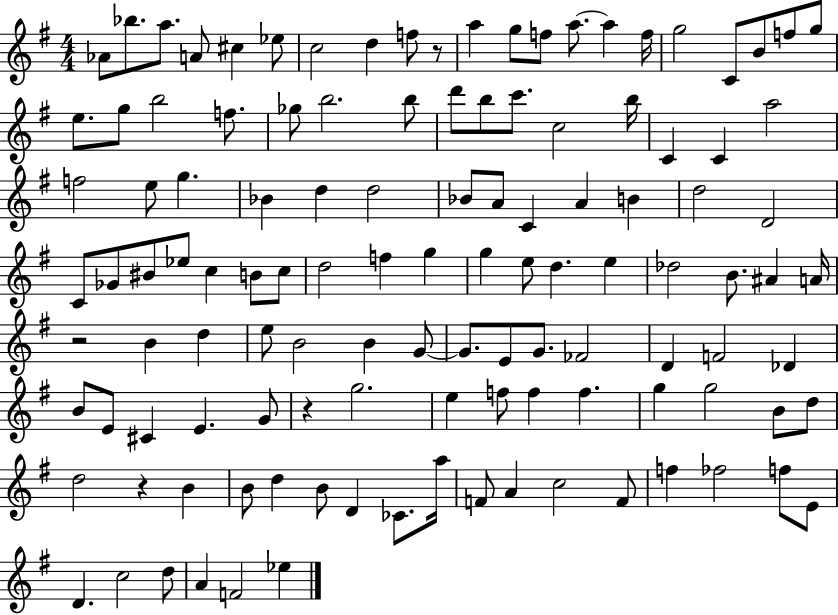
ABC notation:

X:1
T:
M:4/4
L:1/8
K:G
_A _b3/2 =a3/2 =A ^c2 _e | c4 d2 =f z | a2 g =f a3/2- a2 =f/2 | g4 C B =f g |
e3/2 g b4 =f3/2 | _g b6 b | d' b c'3/2 c4 b/2 | C2 C2 a4 |
=f4 e g3 | _B2 d2 d4 | _B A C2 A2 =B2 | d4 D4 |
C _G ^B _e c2 =B c | d4 =f2 g2 | g2 e d3 e2 | _d4 B3/2 ^A2 =A/2 |
z4 B2 d2 | e B4 B2 G- | G3/2 E G3/2 _F4 | D2 =F4 _D2 |
B E ^C2 E3 G | z2 g6 | e2 =f =f2 =f3 | g2 g4 B d |
d4 z2 B2 | B d2 B D2 _C3/2 a/2 | =F A2 c4 =F | =f2 _f4 =f E |
D3 c4 d | A2 =F4 _e2 |]